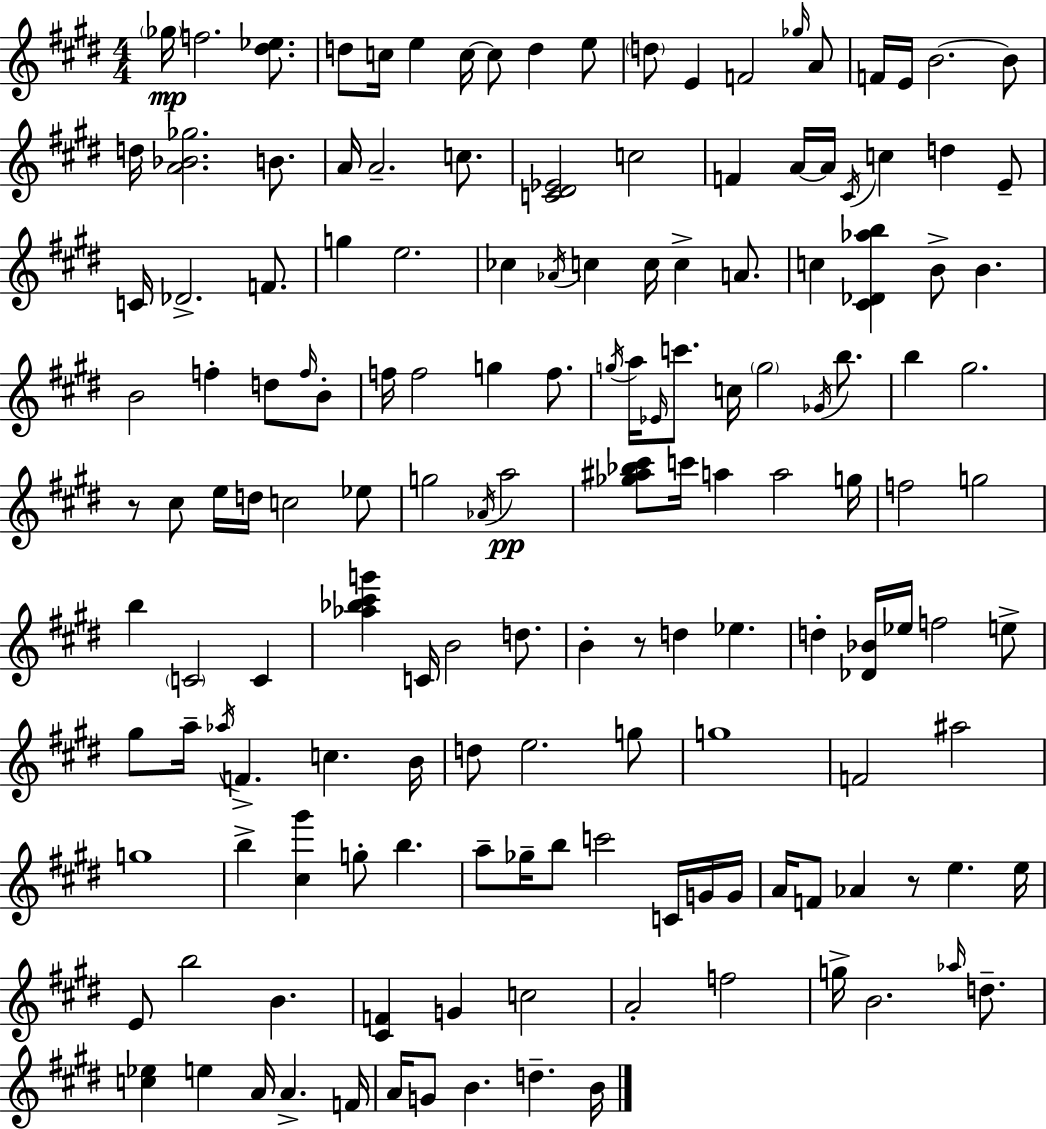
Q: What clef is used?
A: treble